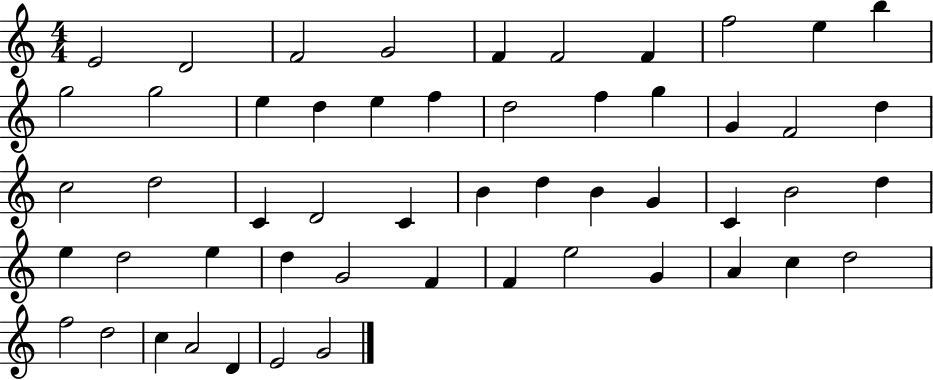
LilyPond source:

{
  \clef treble
  \numericTimeSignature
  \time 4/4
  \key c \major
  e'2 d'2 | f'2 g'2 | f'4 f'2 f'4 | f''2 e''4 b''4 | \break g''2 g''2 | e''4 d''4 e''4 f''4 | d''2 f''4 g''4 | g'4 f'2 d''4 | \break c''2 d''2 | c'4 d'2 c'4 | b'4 d''4 b'4 g'4 | c'4 b'2 d''4 | \break e''4 d''2 e''4 | d''4 g'2 f'4 | f'4 e''2 g'4 | a'4 c''4 d''2 | \break f''2 d''2 | c''4 a'2 d'4 | e'2 g'2 | \bar "|."
}